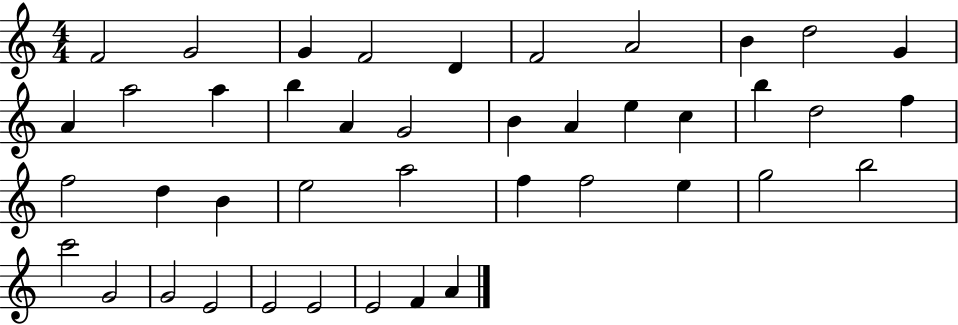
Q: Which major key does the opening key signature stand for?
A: C major